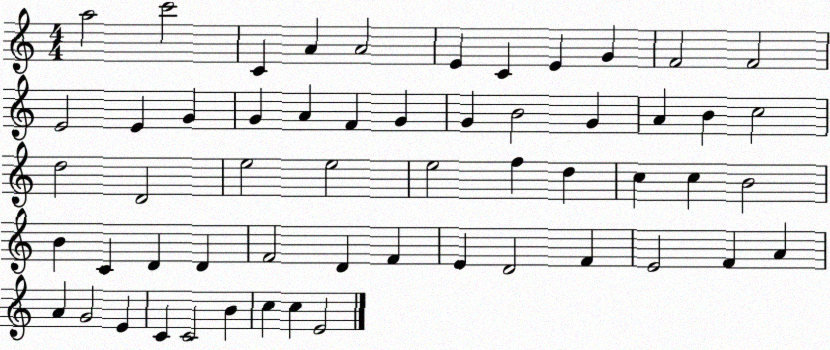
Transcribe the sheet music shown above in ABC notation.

X:1
T:
M:4/4
L:1/8
K:C
a4 c'4 | C2 A2 A4 | E2 C2 E2 G2 | F4 F4 |
E4 E2 G2 | G2 A2 F2 G2 | G2 B4 G2 | A2 B2 c4 |
d4 D4 | e4 e4 | e4 f2 d2 | c2 c2 B4 |
B2 C2 D2 D2 | F4 D2 F2 | E2 D4 F2 | E4 F2 A2 |
A2 G4 E2 | C2 C4 B2 | c2 c2 E4 |]